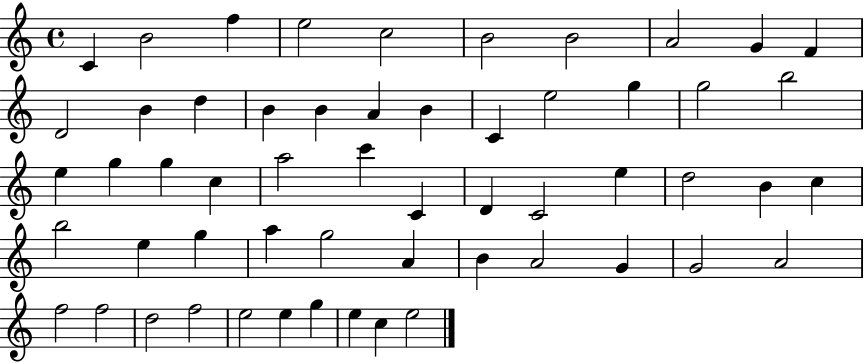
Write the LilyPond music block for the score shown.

{
  \clef treble
  \time 4/4
  \defaultTimeSignature
  \key c \major
  c'4 b'2 f''4 | e''2 c''2 | b'2 b'2 | a'2 g'4 f'4 | \break d'2 b'4 d''4 | b'4 b'4 a'4 b'4 | c'4 e''2 g''4 | g''2 b''2 | \break e''4 g''4 g''4 c''4 | a''2 c'''4 c'4 | d'4 c'2 e''4 | d''2 b'4 c''4 | \break b''2 e''4 g''4 | a''4 g''2 a'4 | b'4 a'2 g'4 | g'2 a'2 | \break f''2 f''2 | d''2 f''2 | e''2 e''4 g''4 | e''4 c''4 e''2 | \break \bar "|."
}